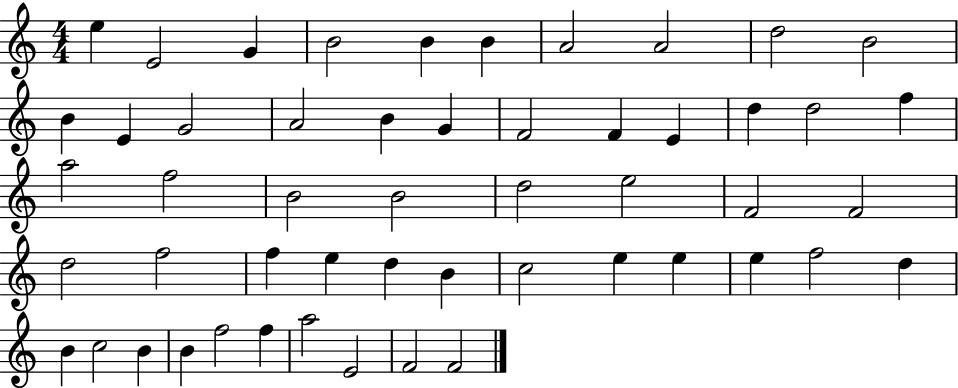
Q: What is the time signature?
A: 4/4